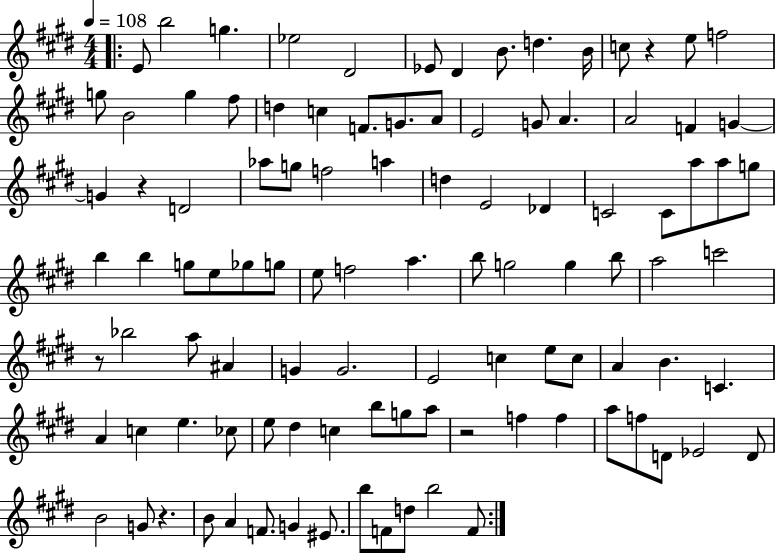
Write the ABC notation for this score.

X:1
T:
M:4/4
L:1/8
Q:1/4=108
K:E
|: E b4 =g3 | _e4 D4 | _E D2 B3/2 =d3 B/2 | =c z2 e =f4 |
=g B4 =g2 f | =d2 =c2 =F3/2 =G3/2 A | E4 =G A3 | A4 =F2 =G2- |
=G2 z2 =D4 | _a =g =f4 =a2 | =d2 E4 _D2 | =C4 =C a a =g |
b2 b2 =g e _g =g | e =f4 a3 | b =g4 =g2 b | a4 =c'4 |
z _b4 a ^A2 | =G2 =G6 | E4 =c2 e =c | A2 B3 =C3 |
A2 =c2 e3 _c | e d2 =c2 b =g a | z4 =f2 =f2 | a =f =D _E4 =D |
B4 =G z3 | B A2 =F3/2 =G2 ^E3/2 | b =F =d b4 =F :|